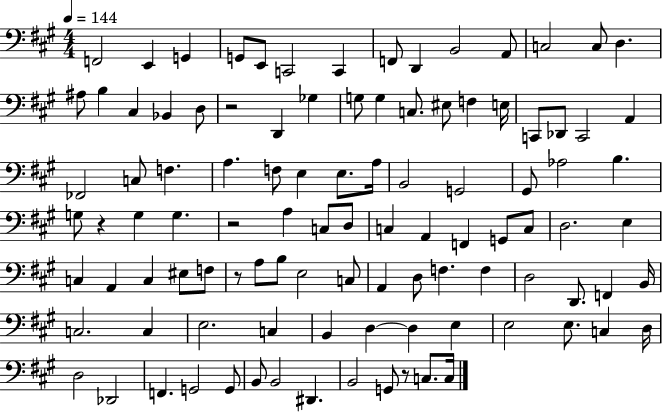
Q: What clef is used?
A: bass